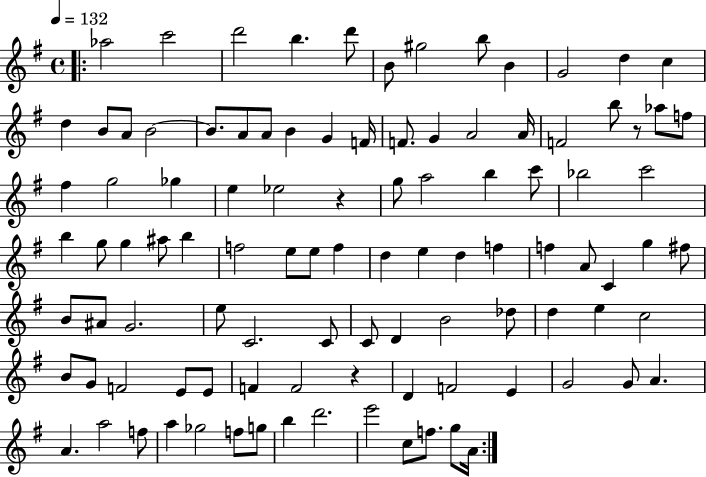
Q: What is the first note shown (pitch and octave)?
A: Ab5